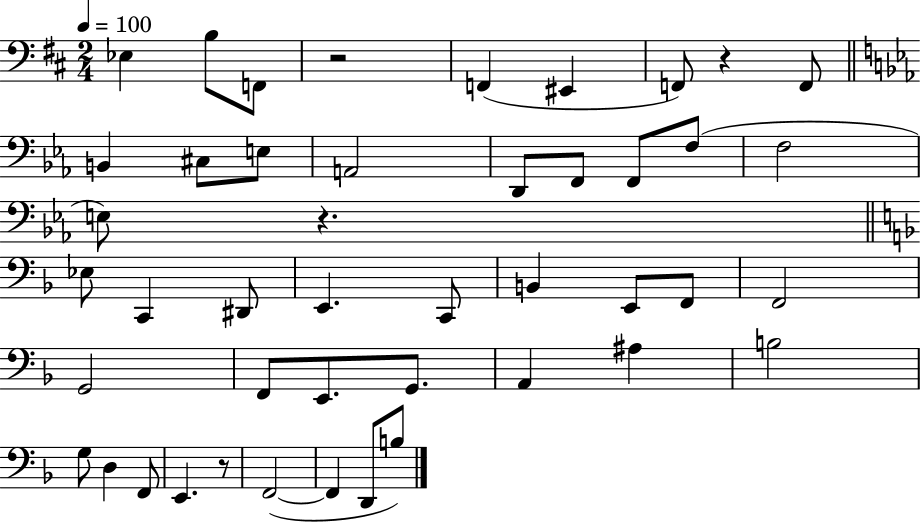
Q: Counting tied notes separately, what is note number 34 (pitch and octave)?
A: G3